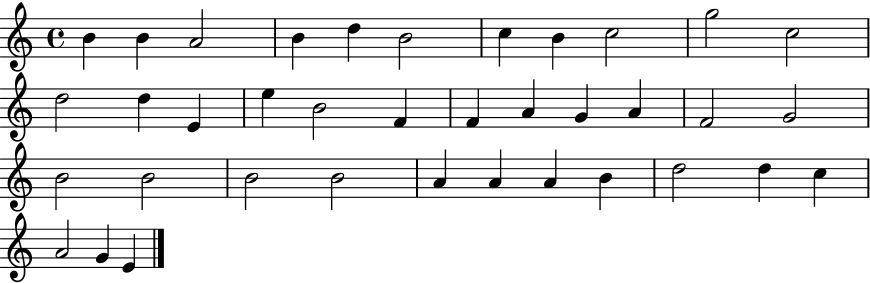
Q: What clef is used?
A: treble